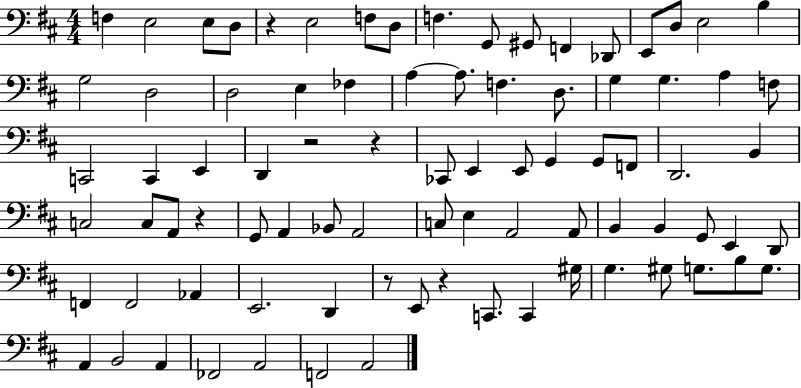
{
  \clef bass
  \numericTimeSignature
  \time 4/4
  \key d \major
  f4 e2 e8 d8 | r4 e2 f8 d8 | f4. g,8 gis,8 f,4 des,8 | e,8 d8 e2 b4 | \break g2 d2 | d2 e4 fes4 | a4~ a8. f4. d8. | g4 g4. a4 f8 | \break c,2 c,4 e,4 | d,4 r2 r4 | ces,8 e,4 e,8 g,4 g,8 f,8 | d,2. b,4 | \break c2 c8 a,8 r4 | g,8 a,4 bes,8 a,2 | c8 e4 a,2 a,8 | b,4 b,4 g,8 e,4 d,8 | \break f,4 f,2 aes,4 | e,2. d,4 | r8 e,8 r4 c,8. c,4 gis16 | g4. gis8 g8. b8 g8. | \break a,4 b,2 a,4 | fes,2 a,2 | f,2 a,2 | \bar "|."
}